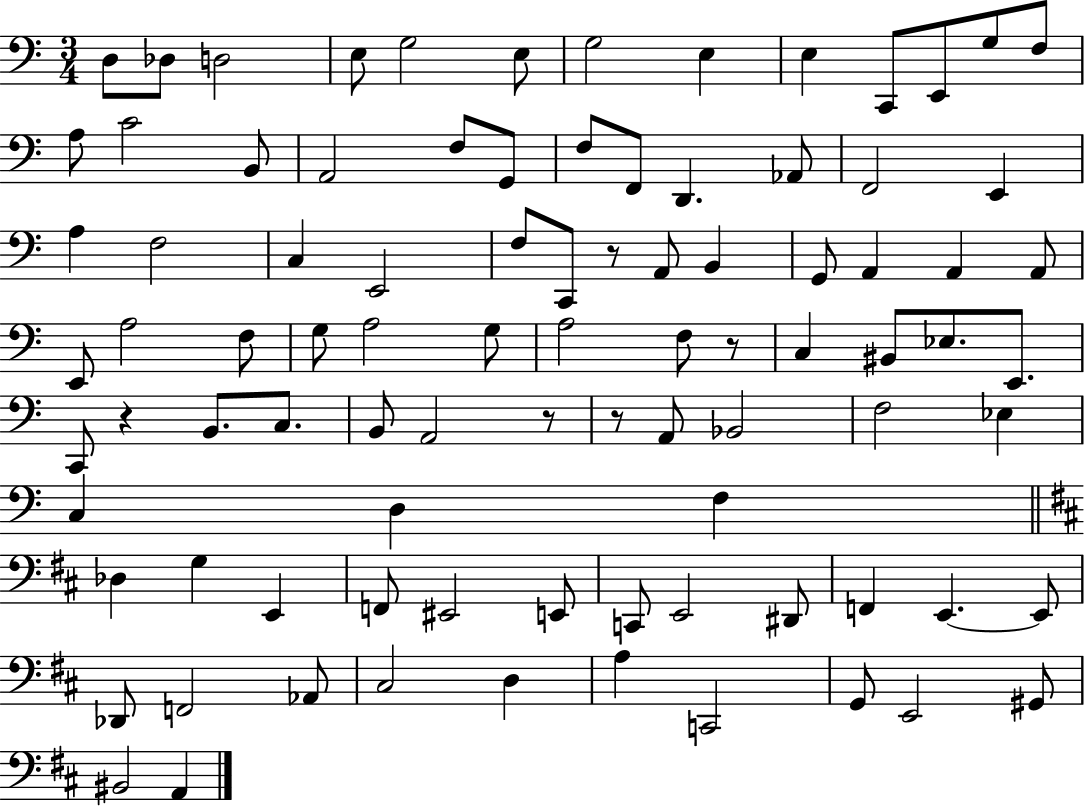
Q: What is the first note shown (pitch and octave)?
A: D3